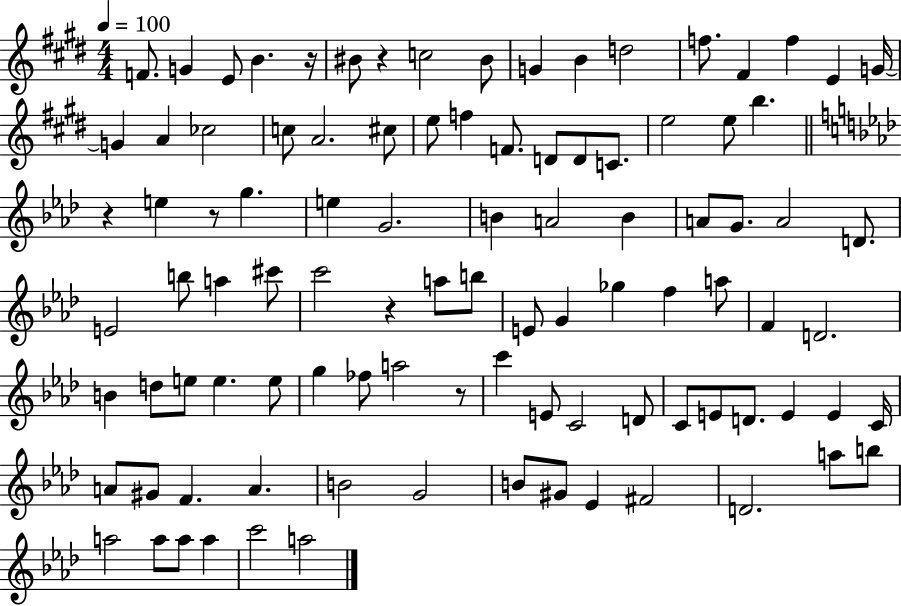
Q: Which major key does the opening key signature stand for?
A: E major